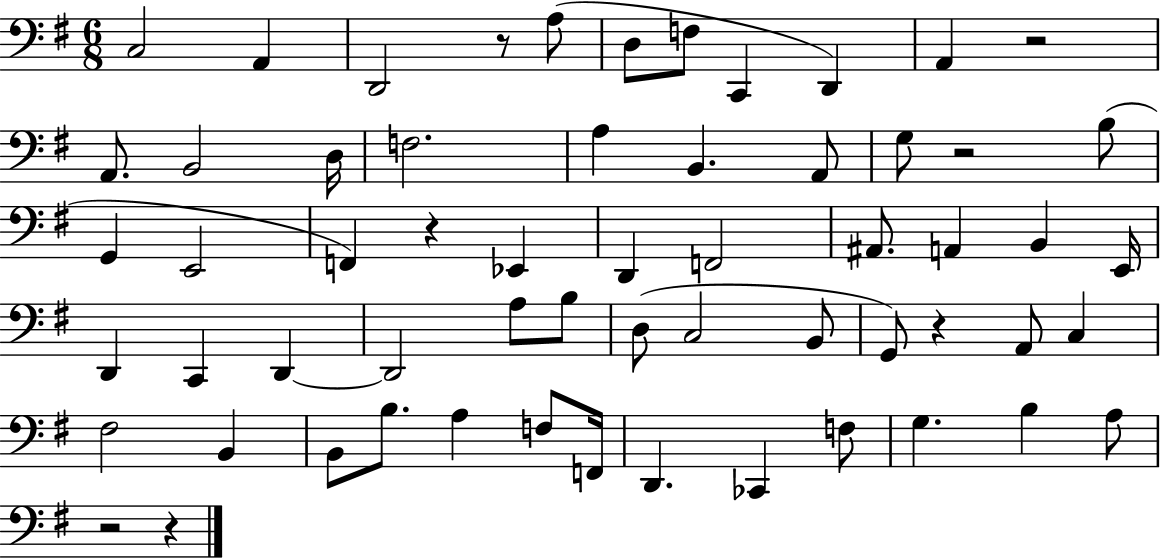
C3/h A2/q D2/h R/e A3/e D3/e F3/e C2/q D2/q A2/q R/h A2/e. B2/h D3/s F3/h. A3/q B2/q. A2/e G3/e R/h B3/e G2/q E2/h F2/q R/q Eb2/q D2/q F2/h A#2/e. A2/q B2/q E2/s D2/q C2/q D2/q D2/h A3/e B3/e D3/e C3/h B2/e G2/e R/q A2/e C3/q F#3/h B2/q B2/e B3/e. A3/q F3/e F2/s D2/q. Cb2/q F3/e G3/q. B3/q A3/e R/h R/q